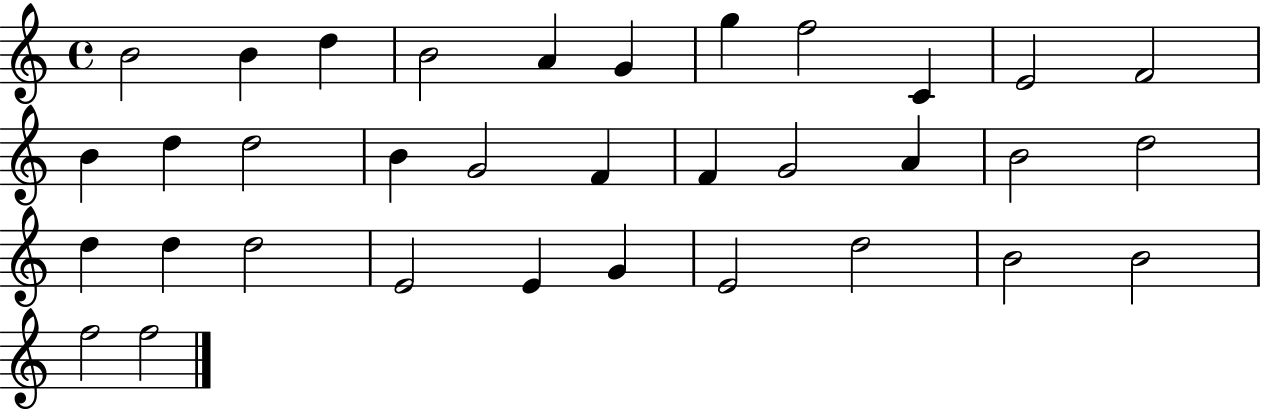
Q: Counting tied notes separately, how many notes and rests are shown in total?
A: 34